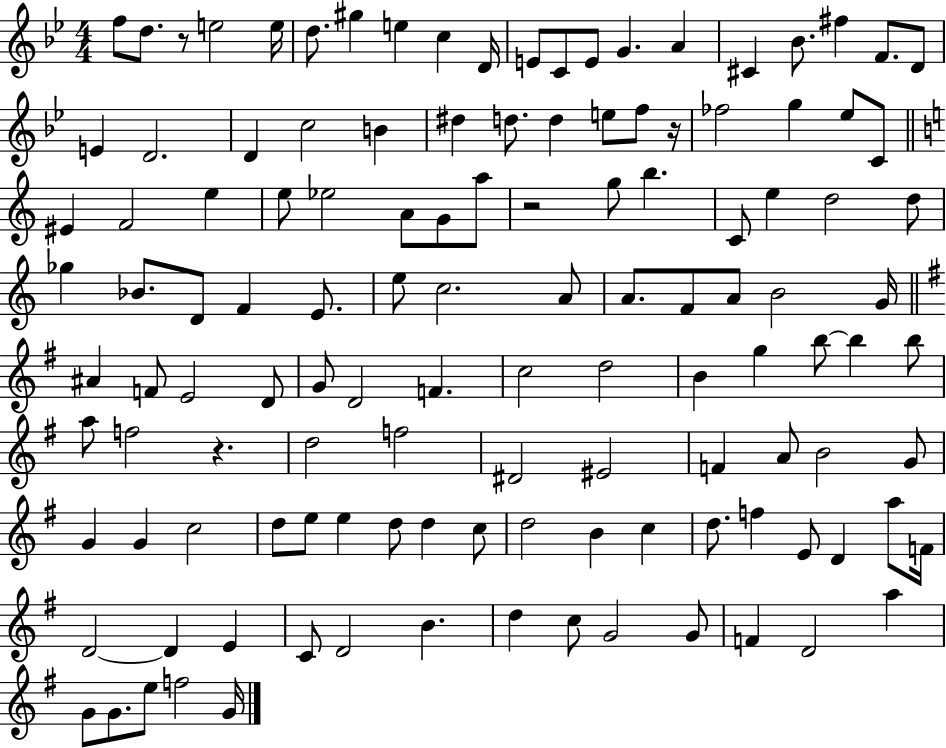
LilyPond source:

{
  \clef treble
  \numericTimeSignature
  \time 4/4
  \key bes \major
  f''8 d''8. r8 e''2 e''16 | d''8. gis''4 e''4 c''4 d'16 | e'8 c'8 e'8 g'4. a'4 | cis'4 bes'8. fis''4 f'8. d'8 | \break e'4 d'2. | d'4 c''2 b'4 | dis''4 d''8. d''4 e''8 f''8 r16 | fes''2 g''4 ees''8 c'8 | \break \bar "||" \break \key a \minor eis'4 f'2 e''4 | e''8 ees''2 a'8 g'8 a''8 | r2 g''8 b''4. | c'8 e''4 d''2 d''8 | \break ges''4 bes'8. d'8 f'4 e'8. | e''8 c''2. a'8 | a'8. f'8 a'8 b'2 g'16 | \bar "||" \break \key g \major ais'4 f'8 e'2 d'8 | g'8 d'2 f'4. | c''2 d''2 | b'4 g''4 b''8~ b''4 b''8 | \break a''8 f''2 r4. | d''2 f''2 | dis'2 eis'2 | f'4 a'8 b'2 g'8 | \break g'4 g'4 c''2 | d''8 e''8 e''4 d''8 d''4 c''8 | d''2 b'4 c''4 | d''8. f''4 e'8 d'4 a''8 f'16 | \break d'2~ d'4 e'4 | c'8 d'2 b'4. | d''4 c''8 g'2 g'8 | f'4 d'2 a''4 | \break g'8 g'8. e''8 f''2 g'16 | \bar "|."
}